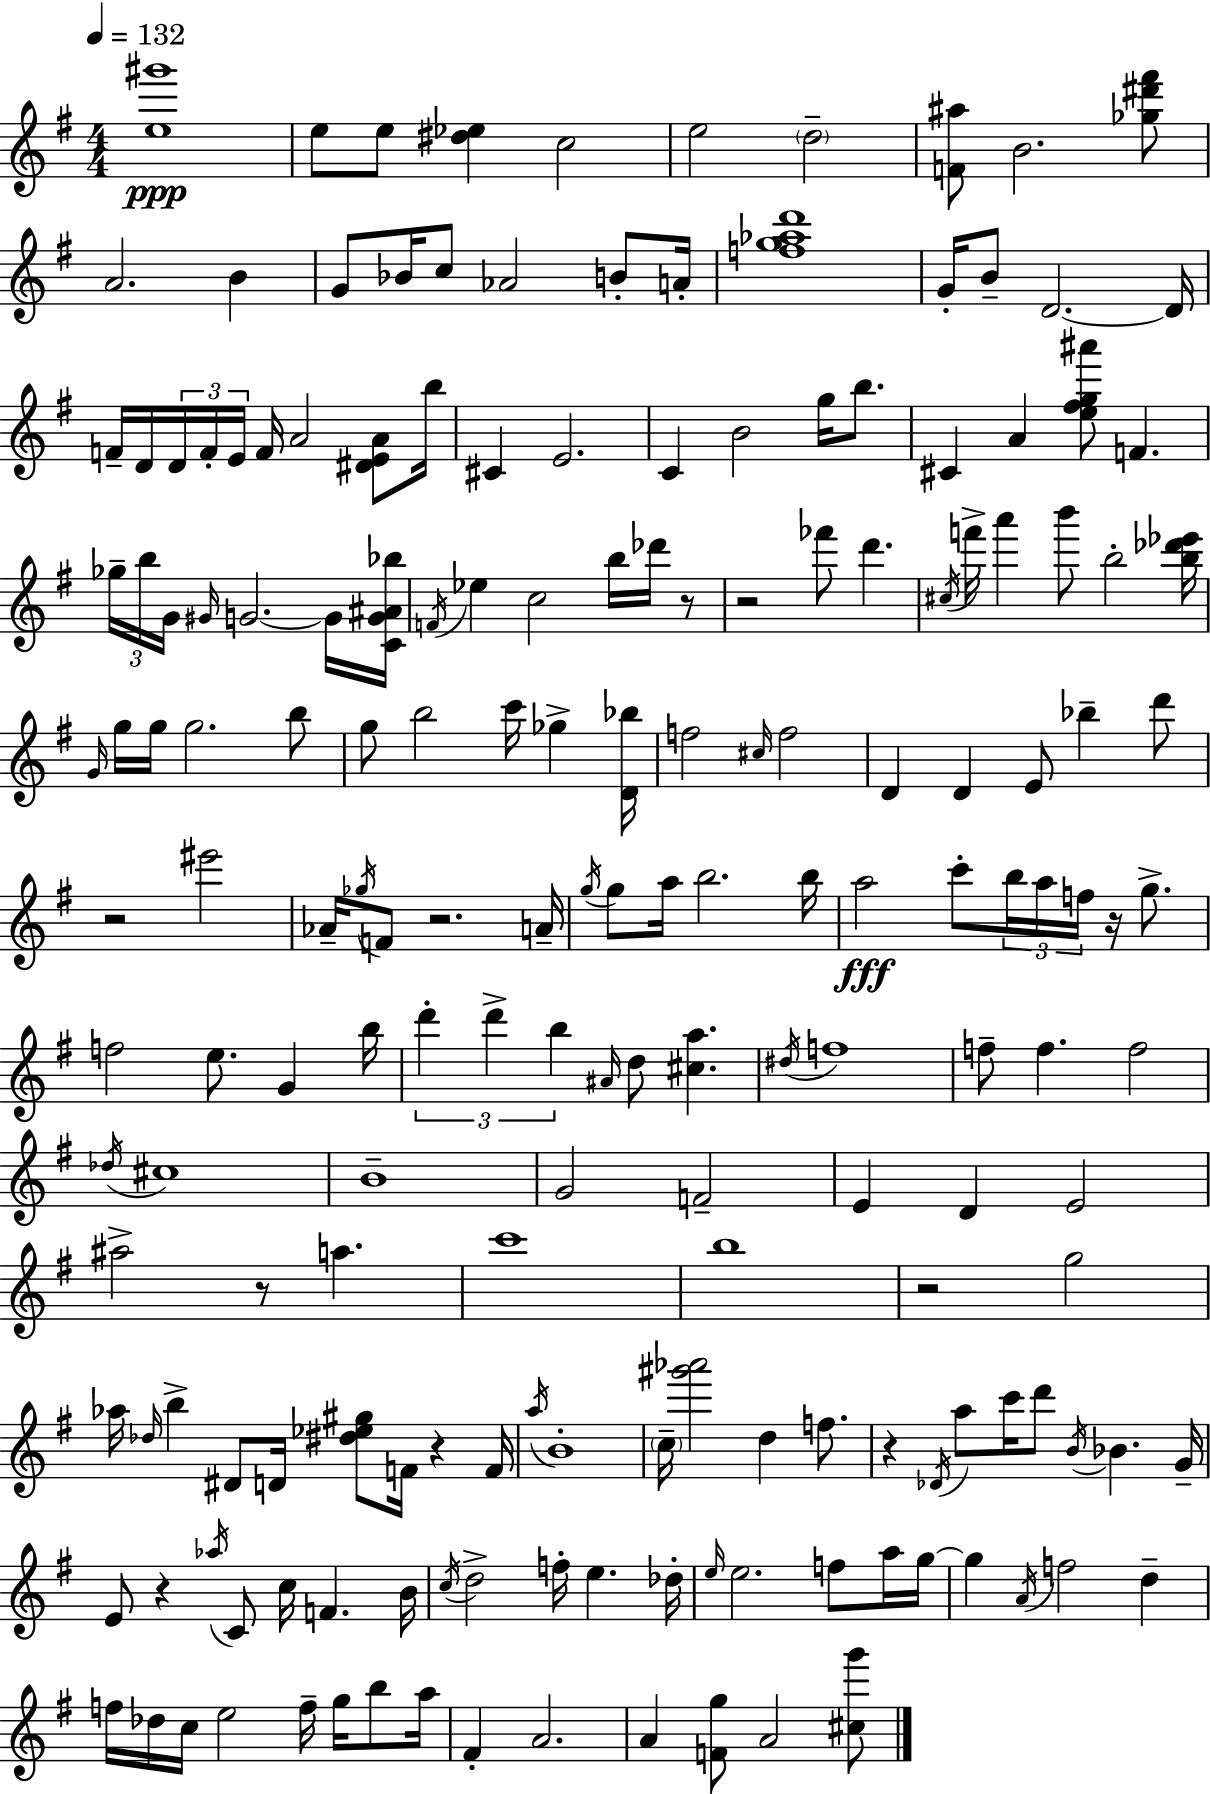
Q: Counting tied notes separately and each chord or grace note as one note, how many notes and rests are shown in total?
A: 189